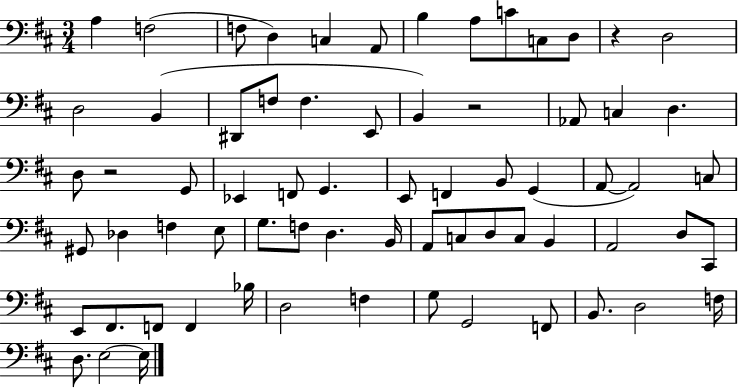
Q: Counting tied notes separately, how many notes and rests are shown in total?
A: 69